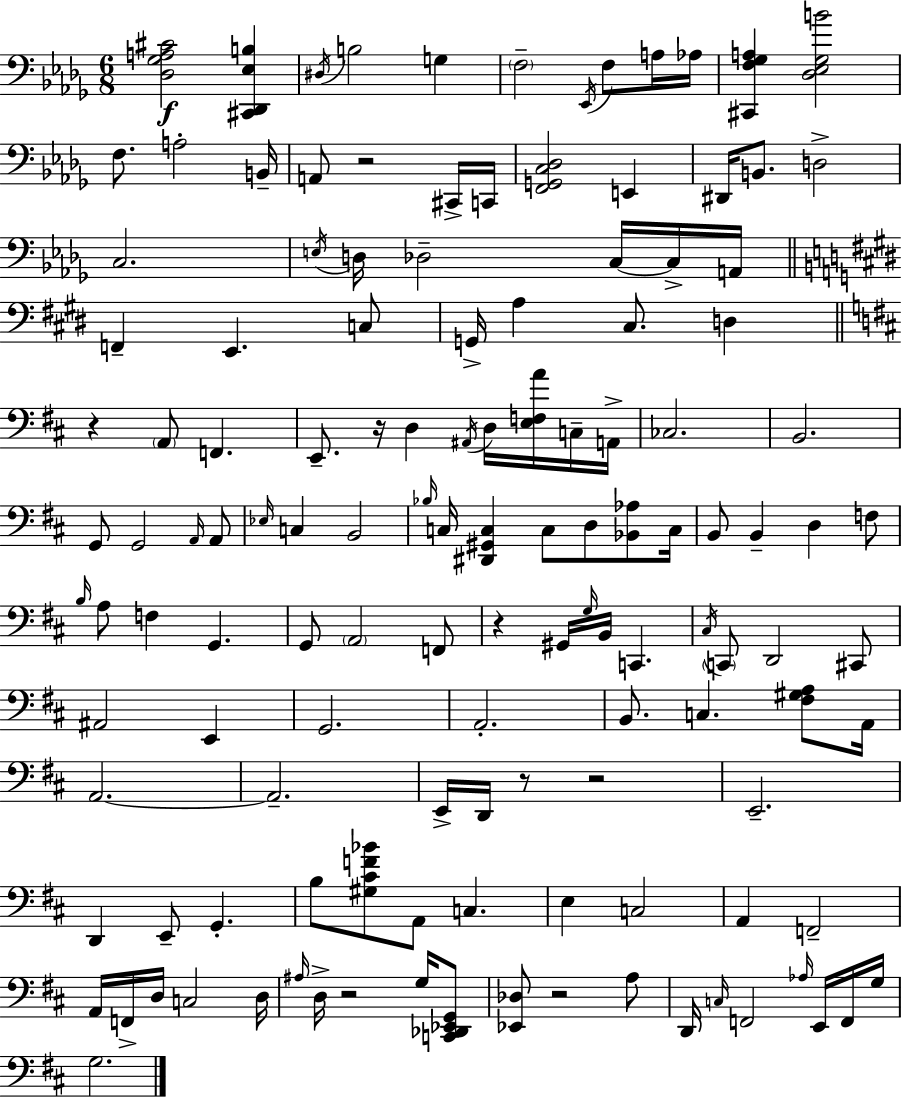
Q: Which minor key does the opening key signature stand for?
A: Bb minor